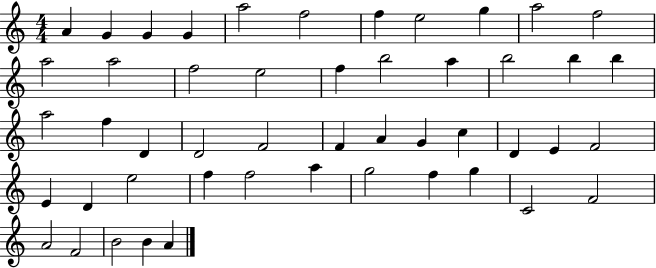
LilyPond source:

{
  \clef treble
  \numericTimeSignature
  \time 4/4
  \key c \major
  a'4 g'4 g'4 g'4 | a''2 f''2 | f''4 e''2 g''4 | a''2 f''2 | \break a''2 a''2 | f''2 e''2 | f''4 b''2 a''4 | b''2 b''4 b''4 | \break a''2 f''4 d'4 | d'2 f'2 | f'4 a'4 g'4 c''4 | d'4 e'4 f'2 | \break e'4 d'4 e''2 | f''4 f''2 a''4 | g''2 f''4 g''4 | c'2 f'2 | \break a'2 f'2 | b'2 b'4 a'4 | \bar "|."
}